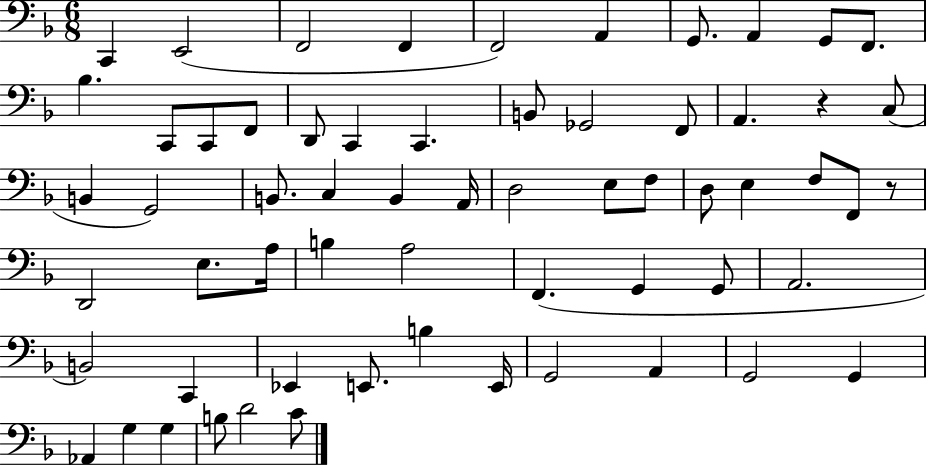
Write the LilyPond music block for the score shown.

{
  \clef bass
  \numericTimeSignature
  \time 6/8
  \key f \major
  c,4 e,2( | f,2 f,4 | f,2) a,4 | g,8. a,4 g,8 f,8. | \break bes4. c,8 c,8 f,8 | d,8 c,4 c,4. | b,8 ges,2 f,8 | a,4. r4 c8( | \break b,4 g,2) | b,8. c4 b,4 a,16 | d2 e8 f8 | d8 e4 f8 f,8 r8 | \break d,2 e8. a16 | b4 a2 | f,4.( g,4 g,8 | a,2. | \break b,2) c,4 | ees,4 e,8. b4 e,16 | g,2 a,4 | g,2 g,4 | \break aes,4 g4 g4 | b8 d'2 c'8 | \bar "|."
}